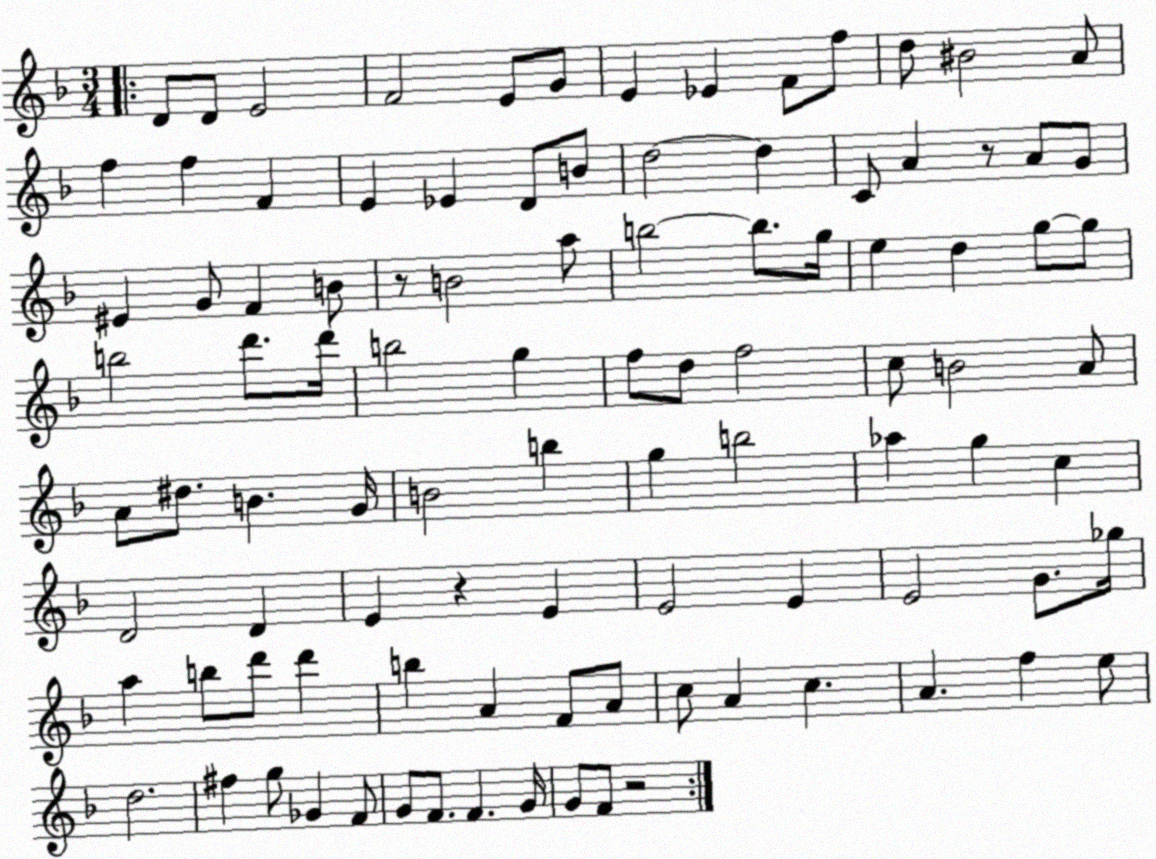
X:1
T:
M:3/4
L:1/8
K:F
|: D D E4 | F4 E G | E2 _E2 F f | d ^B4 A |
f2 f2 F2 | E2 _E2 D =B | d4- d2 | C A2 z A G |
^E2 G F2 =B | z =B4 a | =b4- =b3/2 g/2 | e2 d2 g- g |
=b4 d'3/2 d'/2 | =b4 g2 | f d f4 | c =B4 A |
A ^d3/2 =B3 G/2 | =B4 =b2 | g2 =b4 | _a2 g2 c2 |
D4 D2 | E2 z2 E2 | E4 E2 | E4 G3/2 _g/2 |
a2 =b d' d'2 | =b2 A2 F A | c A2 c3 | A3 f2 e |
d6 | ^f2 g _G2 =F | G F3/2 F3 G/2 | G F z4 :|